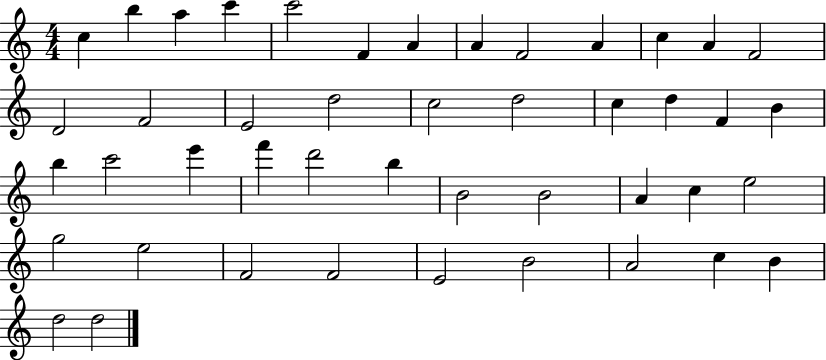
X:1
T:
M:4/4
L:1/8
K:C
c2 b2 a2 c'2 | c'4 F2 A2 | A2 F4 A2 | c2 A2 F4 |
D4 F4 | E4 d4 | c4 d4 | c2 d2 F2 B2 |
b2 c'4 e'2 | f'2 d'4 b2 | B4 B4 | A2 c2 e4 |
g4 e4 | F4 F4 | E4 B4 | A4 c2 B2 |
d4 d4 |]